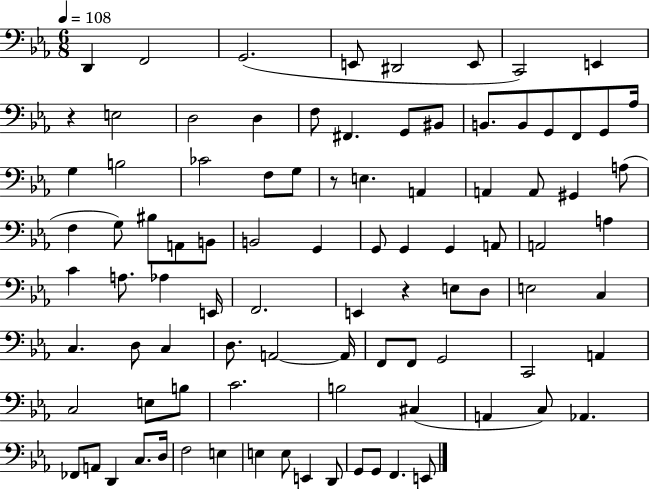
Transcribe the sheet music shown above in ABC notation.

X:1
T:
M:6/8
L:1/8
Q:1/4=108
K:Eb clef=bass
D,,2 F,,4 | (G,,6 | =E,, ^D,,4 =E,, | C,,4) =E,,2 |
z2 =E,4 | D,4 D,2 | F, ^F,,3 G,, ^B,, | =B,,3/2 =B,, G,, F,, G,, A,/2 |
G,2 =B,4 | _C4 F, G, | z =E,3 =A,,2 | =A,,2 =A,, ^G,,2 (=A, |
F,2 G,) ^B, =A,, =B,, | =B,,4 G,,2 | G,, G,,2 G,,2 =A,, | =A,,4 =A,2 |
C2 =A,3/2 _A,2 =E,,/2 | F,,6 | =E,,2 z2 =E, D, | =E,4 C,2 |
C,3 D, C,2 | D,3/2 =A,,4- =A,,/2 | F,, F,, G,,4 | C,,4 =A,,2 |
C,4 =E, =B, | C6 | =B,4 (^C,2 | =A,,2 C,) _A,,3 |
_F,, =A,, D,,2 C,3/2 D,/2 | F,4 =E,2 | =E,2 =E, =E,,2 D,, | G,, G,, F,,3 =E,, |]